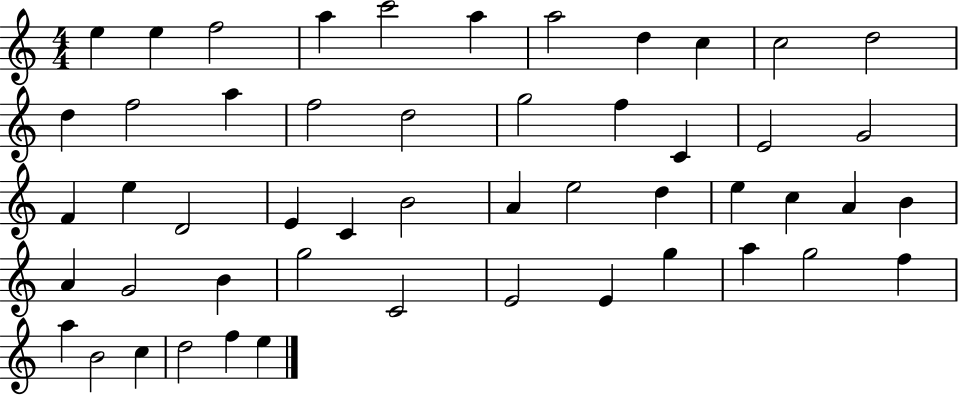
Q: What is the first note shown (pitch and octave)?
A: E5